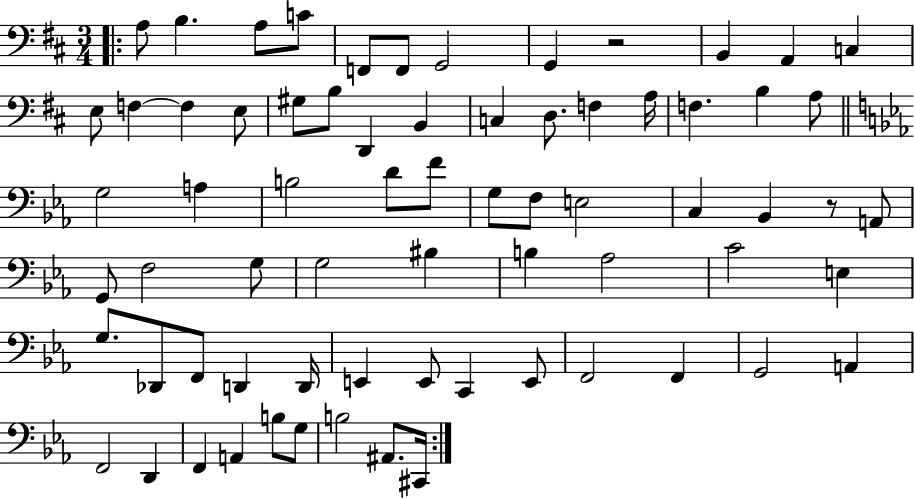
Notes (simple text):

A3/e B3/q. A3/e C4/e F2/e F2/e G2/h G2/q R/h B2/q A2/q C3/q E3/e F3/q F3/q E3/e G#3/e B3/e D2/q B2/q C3/q D3/e. F3/q A3/s F3/q. B3/q A3/e G3/h A3/q B3/h D4/e F4/e G3/e F3/e E3/h C3/q Bb2/q R/e A2/e G2/e F3/h G3/e G3/h B#3/q B3/q Ab3/h C4/h E3/q G3/e. Db2/e F2/e D2/q D2/s E2/q E2/e C2/q E2/e F2/h F2/q G2/h A2/q F2/h D2/q F2/q A2/q B3/e G3/e B3/h A#2/e. C#2/s